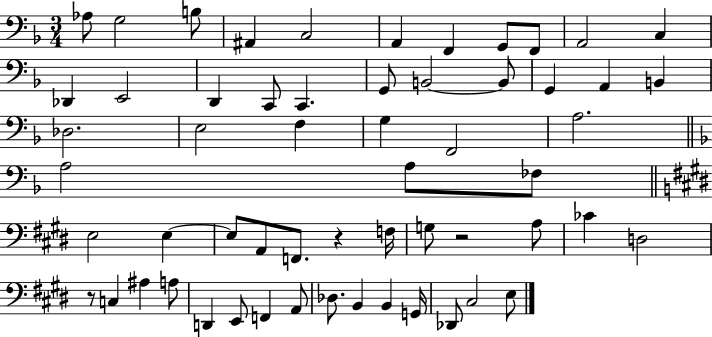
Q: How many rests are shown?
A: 3